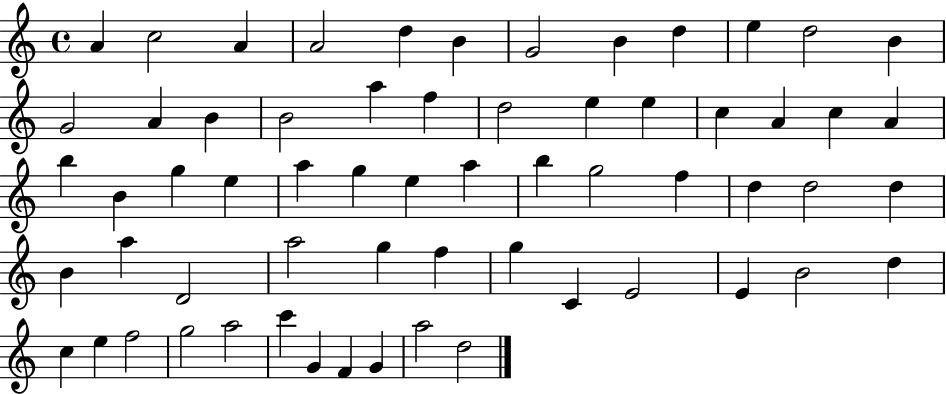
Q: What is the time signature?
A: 4/4